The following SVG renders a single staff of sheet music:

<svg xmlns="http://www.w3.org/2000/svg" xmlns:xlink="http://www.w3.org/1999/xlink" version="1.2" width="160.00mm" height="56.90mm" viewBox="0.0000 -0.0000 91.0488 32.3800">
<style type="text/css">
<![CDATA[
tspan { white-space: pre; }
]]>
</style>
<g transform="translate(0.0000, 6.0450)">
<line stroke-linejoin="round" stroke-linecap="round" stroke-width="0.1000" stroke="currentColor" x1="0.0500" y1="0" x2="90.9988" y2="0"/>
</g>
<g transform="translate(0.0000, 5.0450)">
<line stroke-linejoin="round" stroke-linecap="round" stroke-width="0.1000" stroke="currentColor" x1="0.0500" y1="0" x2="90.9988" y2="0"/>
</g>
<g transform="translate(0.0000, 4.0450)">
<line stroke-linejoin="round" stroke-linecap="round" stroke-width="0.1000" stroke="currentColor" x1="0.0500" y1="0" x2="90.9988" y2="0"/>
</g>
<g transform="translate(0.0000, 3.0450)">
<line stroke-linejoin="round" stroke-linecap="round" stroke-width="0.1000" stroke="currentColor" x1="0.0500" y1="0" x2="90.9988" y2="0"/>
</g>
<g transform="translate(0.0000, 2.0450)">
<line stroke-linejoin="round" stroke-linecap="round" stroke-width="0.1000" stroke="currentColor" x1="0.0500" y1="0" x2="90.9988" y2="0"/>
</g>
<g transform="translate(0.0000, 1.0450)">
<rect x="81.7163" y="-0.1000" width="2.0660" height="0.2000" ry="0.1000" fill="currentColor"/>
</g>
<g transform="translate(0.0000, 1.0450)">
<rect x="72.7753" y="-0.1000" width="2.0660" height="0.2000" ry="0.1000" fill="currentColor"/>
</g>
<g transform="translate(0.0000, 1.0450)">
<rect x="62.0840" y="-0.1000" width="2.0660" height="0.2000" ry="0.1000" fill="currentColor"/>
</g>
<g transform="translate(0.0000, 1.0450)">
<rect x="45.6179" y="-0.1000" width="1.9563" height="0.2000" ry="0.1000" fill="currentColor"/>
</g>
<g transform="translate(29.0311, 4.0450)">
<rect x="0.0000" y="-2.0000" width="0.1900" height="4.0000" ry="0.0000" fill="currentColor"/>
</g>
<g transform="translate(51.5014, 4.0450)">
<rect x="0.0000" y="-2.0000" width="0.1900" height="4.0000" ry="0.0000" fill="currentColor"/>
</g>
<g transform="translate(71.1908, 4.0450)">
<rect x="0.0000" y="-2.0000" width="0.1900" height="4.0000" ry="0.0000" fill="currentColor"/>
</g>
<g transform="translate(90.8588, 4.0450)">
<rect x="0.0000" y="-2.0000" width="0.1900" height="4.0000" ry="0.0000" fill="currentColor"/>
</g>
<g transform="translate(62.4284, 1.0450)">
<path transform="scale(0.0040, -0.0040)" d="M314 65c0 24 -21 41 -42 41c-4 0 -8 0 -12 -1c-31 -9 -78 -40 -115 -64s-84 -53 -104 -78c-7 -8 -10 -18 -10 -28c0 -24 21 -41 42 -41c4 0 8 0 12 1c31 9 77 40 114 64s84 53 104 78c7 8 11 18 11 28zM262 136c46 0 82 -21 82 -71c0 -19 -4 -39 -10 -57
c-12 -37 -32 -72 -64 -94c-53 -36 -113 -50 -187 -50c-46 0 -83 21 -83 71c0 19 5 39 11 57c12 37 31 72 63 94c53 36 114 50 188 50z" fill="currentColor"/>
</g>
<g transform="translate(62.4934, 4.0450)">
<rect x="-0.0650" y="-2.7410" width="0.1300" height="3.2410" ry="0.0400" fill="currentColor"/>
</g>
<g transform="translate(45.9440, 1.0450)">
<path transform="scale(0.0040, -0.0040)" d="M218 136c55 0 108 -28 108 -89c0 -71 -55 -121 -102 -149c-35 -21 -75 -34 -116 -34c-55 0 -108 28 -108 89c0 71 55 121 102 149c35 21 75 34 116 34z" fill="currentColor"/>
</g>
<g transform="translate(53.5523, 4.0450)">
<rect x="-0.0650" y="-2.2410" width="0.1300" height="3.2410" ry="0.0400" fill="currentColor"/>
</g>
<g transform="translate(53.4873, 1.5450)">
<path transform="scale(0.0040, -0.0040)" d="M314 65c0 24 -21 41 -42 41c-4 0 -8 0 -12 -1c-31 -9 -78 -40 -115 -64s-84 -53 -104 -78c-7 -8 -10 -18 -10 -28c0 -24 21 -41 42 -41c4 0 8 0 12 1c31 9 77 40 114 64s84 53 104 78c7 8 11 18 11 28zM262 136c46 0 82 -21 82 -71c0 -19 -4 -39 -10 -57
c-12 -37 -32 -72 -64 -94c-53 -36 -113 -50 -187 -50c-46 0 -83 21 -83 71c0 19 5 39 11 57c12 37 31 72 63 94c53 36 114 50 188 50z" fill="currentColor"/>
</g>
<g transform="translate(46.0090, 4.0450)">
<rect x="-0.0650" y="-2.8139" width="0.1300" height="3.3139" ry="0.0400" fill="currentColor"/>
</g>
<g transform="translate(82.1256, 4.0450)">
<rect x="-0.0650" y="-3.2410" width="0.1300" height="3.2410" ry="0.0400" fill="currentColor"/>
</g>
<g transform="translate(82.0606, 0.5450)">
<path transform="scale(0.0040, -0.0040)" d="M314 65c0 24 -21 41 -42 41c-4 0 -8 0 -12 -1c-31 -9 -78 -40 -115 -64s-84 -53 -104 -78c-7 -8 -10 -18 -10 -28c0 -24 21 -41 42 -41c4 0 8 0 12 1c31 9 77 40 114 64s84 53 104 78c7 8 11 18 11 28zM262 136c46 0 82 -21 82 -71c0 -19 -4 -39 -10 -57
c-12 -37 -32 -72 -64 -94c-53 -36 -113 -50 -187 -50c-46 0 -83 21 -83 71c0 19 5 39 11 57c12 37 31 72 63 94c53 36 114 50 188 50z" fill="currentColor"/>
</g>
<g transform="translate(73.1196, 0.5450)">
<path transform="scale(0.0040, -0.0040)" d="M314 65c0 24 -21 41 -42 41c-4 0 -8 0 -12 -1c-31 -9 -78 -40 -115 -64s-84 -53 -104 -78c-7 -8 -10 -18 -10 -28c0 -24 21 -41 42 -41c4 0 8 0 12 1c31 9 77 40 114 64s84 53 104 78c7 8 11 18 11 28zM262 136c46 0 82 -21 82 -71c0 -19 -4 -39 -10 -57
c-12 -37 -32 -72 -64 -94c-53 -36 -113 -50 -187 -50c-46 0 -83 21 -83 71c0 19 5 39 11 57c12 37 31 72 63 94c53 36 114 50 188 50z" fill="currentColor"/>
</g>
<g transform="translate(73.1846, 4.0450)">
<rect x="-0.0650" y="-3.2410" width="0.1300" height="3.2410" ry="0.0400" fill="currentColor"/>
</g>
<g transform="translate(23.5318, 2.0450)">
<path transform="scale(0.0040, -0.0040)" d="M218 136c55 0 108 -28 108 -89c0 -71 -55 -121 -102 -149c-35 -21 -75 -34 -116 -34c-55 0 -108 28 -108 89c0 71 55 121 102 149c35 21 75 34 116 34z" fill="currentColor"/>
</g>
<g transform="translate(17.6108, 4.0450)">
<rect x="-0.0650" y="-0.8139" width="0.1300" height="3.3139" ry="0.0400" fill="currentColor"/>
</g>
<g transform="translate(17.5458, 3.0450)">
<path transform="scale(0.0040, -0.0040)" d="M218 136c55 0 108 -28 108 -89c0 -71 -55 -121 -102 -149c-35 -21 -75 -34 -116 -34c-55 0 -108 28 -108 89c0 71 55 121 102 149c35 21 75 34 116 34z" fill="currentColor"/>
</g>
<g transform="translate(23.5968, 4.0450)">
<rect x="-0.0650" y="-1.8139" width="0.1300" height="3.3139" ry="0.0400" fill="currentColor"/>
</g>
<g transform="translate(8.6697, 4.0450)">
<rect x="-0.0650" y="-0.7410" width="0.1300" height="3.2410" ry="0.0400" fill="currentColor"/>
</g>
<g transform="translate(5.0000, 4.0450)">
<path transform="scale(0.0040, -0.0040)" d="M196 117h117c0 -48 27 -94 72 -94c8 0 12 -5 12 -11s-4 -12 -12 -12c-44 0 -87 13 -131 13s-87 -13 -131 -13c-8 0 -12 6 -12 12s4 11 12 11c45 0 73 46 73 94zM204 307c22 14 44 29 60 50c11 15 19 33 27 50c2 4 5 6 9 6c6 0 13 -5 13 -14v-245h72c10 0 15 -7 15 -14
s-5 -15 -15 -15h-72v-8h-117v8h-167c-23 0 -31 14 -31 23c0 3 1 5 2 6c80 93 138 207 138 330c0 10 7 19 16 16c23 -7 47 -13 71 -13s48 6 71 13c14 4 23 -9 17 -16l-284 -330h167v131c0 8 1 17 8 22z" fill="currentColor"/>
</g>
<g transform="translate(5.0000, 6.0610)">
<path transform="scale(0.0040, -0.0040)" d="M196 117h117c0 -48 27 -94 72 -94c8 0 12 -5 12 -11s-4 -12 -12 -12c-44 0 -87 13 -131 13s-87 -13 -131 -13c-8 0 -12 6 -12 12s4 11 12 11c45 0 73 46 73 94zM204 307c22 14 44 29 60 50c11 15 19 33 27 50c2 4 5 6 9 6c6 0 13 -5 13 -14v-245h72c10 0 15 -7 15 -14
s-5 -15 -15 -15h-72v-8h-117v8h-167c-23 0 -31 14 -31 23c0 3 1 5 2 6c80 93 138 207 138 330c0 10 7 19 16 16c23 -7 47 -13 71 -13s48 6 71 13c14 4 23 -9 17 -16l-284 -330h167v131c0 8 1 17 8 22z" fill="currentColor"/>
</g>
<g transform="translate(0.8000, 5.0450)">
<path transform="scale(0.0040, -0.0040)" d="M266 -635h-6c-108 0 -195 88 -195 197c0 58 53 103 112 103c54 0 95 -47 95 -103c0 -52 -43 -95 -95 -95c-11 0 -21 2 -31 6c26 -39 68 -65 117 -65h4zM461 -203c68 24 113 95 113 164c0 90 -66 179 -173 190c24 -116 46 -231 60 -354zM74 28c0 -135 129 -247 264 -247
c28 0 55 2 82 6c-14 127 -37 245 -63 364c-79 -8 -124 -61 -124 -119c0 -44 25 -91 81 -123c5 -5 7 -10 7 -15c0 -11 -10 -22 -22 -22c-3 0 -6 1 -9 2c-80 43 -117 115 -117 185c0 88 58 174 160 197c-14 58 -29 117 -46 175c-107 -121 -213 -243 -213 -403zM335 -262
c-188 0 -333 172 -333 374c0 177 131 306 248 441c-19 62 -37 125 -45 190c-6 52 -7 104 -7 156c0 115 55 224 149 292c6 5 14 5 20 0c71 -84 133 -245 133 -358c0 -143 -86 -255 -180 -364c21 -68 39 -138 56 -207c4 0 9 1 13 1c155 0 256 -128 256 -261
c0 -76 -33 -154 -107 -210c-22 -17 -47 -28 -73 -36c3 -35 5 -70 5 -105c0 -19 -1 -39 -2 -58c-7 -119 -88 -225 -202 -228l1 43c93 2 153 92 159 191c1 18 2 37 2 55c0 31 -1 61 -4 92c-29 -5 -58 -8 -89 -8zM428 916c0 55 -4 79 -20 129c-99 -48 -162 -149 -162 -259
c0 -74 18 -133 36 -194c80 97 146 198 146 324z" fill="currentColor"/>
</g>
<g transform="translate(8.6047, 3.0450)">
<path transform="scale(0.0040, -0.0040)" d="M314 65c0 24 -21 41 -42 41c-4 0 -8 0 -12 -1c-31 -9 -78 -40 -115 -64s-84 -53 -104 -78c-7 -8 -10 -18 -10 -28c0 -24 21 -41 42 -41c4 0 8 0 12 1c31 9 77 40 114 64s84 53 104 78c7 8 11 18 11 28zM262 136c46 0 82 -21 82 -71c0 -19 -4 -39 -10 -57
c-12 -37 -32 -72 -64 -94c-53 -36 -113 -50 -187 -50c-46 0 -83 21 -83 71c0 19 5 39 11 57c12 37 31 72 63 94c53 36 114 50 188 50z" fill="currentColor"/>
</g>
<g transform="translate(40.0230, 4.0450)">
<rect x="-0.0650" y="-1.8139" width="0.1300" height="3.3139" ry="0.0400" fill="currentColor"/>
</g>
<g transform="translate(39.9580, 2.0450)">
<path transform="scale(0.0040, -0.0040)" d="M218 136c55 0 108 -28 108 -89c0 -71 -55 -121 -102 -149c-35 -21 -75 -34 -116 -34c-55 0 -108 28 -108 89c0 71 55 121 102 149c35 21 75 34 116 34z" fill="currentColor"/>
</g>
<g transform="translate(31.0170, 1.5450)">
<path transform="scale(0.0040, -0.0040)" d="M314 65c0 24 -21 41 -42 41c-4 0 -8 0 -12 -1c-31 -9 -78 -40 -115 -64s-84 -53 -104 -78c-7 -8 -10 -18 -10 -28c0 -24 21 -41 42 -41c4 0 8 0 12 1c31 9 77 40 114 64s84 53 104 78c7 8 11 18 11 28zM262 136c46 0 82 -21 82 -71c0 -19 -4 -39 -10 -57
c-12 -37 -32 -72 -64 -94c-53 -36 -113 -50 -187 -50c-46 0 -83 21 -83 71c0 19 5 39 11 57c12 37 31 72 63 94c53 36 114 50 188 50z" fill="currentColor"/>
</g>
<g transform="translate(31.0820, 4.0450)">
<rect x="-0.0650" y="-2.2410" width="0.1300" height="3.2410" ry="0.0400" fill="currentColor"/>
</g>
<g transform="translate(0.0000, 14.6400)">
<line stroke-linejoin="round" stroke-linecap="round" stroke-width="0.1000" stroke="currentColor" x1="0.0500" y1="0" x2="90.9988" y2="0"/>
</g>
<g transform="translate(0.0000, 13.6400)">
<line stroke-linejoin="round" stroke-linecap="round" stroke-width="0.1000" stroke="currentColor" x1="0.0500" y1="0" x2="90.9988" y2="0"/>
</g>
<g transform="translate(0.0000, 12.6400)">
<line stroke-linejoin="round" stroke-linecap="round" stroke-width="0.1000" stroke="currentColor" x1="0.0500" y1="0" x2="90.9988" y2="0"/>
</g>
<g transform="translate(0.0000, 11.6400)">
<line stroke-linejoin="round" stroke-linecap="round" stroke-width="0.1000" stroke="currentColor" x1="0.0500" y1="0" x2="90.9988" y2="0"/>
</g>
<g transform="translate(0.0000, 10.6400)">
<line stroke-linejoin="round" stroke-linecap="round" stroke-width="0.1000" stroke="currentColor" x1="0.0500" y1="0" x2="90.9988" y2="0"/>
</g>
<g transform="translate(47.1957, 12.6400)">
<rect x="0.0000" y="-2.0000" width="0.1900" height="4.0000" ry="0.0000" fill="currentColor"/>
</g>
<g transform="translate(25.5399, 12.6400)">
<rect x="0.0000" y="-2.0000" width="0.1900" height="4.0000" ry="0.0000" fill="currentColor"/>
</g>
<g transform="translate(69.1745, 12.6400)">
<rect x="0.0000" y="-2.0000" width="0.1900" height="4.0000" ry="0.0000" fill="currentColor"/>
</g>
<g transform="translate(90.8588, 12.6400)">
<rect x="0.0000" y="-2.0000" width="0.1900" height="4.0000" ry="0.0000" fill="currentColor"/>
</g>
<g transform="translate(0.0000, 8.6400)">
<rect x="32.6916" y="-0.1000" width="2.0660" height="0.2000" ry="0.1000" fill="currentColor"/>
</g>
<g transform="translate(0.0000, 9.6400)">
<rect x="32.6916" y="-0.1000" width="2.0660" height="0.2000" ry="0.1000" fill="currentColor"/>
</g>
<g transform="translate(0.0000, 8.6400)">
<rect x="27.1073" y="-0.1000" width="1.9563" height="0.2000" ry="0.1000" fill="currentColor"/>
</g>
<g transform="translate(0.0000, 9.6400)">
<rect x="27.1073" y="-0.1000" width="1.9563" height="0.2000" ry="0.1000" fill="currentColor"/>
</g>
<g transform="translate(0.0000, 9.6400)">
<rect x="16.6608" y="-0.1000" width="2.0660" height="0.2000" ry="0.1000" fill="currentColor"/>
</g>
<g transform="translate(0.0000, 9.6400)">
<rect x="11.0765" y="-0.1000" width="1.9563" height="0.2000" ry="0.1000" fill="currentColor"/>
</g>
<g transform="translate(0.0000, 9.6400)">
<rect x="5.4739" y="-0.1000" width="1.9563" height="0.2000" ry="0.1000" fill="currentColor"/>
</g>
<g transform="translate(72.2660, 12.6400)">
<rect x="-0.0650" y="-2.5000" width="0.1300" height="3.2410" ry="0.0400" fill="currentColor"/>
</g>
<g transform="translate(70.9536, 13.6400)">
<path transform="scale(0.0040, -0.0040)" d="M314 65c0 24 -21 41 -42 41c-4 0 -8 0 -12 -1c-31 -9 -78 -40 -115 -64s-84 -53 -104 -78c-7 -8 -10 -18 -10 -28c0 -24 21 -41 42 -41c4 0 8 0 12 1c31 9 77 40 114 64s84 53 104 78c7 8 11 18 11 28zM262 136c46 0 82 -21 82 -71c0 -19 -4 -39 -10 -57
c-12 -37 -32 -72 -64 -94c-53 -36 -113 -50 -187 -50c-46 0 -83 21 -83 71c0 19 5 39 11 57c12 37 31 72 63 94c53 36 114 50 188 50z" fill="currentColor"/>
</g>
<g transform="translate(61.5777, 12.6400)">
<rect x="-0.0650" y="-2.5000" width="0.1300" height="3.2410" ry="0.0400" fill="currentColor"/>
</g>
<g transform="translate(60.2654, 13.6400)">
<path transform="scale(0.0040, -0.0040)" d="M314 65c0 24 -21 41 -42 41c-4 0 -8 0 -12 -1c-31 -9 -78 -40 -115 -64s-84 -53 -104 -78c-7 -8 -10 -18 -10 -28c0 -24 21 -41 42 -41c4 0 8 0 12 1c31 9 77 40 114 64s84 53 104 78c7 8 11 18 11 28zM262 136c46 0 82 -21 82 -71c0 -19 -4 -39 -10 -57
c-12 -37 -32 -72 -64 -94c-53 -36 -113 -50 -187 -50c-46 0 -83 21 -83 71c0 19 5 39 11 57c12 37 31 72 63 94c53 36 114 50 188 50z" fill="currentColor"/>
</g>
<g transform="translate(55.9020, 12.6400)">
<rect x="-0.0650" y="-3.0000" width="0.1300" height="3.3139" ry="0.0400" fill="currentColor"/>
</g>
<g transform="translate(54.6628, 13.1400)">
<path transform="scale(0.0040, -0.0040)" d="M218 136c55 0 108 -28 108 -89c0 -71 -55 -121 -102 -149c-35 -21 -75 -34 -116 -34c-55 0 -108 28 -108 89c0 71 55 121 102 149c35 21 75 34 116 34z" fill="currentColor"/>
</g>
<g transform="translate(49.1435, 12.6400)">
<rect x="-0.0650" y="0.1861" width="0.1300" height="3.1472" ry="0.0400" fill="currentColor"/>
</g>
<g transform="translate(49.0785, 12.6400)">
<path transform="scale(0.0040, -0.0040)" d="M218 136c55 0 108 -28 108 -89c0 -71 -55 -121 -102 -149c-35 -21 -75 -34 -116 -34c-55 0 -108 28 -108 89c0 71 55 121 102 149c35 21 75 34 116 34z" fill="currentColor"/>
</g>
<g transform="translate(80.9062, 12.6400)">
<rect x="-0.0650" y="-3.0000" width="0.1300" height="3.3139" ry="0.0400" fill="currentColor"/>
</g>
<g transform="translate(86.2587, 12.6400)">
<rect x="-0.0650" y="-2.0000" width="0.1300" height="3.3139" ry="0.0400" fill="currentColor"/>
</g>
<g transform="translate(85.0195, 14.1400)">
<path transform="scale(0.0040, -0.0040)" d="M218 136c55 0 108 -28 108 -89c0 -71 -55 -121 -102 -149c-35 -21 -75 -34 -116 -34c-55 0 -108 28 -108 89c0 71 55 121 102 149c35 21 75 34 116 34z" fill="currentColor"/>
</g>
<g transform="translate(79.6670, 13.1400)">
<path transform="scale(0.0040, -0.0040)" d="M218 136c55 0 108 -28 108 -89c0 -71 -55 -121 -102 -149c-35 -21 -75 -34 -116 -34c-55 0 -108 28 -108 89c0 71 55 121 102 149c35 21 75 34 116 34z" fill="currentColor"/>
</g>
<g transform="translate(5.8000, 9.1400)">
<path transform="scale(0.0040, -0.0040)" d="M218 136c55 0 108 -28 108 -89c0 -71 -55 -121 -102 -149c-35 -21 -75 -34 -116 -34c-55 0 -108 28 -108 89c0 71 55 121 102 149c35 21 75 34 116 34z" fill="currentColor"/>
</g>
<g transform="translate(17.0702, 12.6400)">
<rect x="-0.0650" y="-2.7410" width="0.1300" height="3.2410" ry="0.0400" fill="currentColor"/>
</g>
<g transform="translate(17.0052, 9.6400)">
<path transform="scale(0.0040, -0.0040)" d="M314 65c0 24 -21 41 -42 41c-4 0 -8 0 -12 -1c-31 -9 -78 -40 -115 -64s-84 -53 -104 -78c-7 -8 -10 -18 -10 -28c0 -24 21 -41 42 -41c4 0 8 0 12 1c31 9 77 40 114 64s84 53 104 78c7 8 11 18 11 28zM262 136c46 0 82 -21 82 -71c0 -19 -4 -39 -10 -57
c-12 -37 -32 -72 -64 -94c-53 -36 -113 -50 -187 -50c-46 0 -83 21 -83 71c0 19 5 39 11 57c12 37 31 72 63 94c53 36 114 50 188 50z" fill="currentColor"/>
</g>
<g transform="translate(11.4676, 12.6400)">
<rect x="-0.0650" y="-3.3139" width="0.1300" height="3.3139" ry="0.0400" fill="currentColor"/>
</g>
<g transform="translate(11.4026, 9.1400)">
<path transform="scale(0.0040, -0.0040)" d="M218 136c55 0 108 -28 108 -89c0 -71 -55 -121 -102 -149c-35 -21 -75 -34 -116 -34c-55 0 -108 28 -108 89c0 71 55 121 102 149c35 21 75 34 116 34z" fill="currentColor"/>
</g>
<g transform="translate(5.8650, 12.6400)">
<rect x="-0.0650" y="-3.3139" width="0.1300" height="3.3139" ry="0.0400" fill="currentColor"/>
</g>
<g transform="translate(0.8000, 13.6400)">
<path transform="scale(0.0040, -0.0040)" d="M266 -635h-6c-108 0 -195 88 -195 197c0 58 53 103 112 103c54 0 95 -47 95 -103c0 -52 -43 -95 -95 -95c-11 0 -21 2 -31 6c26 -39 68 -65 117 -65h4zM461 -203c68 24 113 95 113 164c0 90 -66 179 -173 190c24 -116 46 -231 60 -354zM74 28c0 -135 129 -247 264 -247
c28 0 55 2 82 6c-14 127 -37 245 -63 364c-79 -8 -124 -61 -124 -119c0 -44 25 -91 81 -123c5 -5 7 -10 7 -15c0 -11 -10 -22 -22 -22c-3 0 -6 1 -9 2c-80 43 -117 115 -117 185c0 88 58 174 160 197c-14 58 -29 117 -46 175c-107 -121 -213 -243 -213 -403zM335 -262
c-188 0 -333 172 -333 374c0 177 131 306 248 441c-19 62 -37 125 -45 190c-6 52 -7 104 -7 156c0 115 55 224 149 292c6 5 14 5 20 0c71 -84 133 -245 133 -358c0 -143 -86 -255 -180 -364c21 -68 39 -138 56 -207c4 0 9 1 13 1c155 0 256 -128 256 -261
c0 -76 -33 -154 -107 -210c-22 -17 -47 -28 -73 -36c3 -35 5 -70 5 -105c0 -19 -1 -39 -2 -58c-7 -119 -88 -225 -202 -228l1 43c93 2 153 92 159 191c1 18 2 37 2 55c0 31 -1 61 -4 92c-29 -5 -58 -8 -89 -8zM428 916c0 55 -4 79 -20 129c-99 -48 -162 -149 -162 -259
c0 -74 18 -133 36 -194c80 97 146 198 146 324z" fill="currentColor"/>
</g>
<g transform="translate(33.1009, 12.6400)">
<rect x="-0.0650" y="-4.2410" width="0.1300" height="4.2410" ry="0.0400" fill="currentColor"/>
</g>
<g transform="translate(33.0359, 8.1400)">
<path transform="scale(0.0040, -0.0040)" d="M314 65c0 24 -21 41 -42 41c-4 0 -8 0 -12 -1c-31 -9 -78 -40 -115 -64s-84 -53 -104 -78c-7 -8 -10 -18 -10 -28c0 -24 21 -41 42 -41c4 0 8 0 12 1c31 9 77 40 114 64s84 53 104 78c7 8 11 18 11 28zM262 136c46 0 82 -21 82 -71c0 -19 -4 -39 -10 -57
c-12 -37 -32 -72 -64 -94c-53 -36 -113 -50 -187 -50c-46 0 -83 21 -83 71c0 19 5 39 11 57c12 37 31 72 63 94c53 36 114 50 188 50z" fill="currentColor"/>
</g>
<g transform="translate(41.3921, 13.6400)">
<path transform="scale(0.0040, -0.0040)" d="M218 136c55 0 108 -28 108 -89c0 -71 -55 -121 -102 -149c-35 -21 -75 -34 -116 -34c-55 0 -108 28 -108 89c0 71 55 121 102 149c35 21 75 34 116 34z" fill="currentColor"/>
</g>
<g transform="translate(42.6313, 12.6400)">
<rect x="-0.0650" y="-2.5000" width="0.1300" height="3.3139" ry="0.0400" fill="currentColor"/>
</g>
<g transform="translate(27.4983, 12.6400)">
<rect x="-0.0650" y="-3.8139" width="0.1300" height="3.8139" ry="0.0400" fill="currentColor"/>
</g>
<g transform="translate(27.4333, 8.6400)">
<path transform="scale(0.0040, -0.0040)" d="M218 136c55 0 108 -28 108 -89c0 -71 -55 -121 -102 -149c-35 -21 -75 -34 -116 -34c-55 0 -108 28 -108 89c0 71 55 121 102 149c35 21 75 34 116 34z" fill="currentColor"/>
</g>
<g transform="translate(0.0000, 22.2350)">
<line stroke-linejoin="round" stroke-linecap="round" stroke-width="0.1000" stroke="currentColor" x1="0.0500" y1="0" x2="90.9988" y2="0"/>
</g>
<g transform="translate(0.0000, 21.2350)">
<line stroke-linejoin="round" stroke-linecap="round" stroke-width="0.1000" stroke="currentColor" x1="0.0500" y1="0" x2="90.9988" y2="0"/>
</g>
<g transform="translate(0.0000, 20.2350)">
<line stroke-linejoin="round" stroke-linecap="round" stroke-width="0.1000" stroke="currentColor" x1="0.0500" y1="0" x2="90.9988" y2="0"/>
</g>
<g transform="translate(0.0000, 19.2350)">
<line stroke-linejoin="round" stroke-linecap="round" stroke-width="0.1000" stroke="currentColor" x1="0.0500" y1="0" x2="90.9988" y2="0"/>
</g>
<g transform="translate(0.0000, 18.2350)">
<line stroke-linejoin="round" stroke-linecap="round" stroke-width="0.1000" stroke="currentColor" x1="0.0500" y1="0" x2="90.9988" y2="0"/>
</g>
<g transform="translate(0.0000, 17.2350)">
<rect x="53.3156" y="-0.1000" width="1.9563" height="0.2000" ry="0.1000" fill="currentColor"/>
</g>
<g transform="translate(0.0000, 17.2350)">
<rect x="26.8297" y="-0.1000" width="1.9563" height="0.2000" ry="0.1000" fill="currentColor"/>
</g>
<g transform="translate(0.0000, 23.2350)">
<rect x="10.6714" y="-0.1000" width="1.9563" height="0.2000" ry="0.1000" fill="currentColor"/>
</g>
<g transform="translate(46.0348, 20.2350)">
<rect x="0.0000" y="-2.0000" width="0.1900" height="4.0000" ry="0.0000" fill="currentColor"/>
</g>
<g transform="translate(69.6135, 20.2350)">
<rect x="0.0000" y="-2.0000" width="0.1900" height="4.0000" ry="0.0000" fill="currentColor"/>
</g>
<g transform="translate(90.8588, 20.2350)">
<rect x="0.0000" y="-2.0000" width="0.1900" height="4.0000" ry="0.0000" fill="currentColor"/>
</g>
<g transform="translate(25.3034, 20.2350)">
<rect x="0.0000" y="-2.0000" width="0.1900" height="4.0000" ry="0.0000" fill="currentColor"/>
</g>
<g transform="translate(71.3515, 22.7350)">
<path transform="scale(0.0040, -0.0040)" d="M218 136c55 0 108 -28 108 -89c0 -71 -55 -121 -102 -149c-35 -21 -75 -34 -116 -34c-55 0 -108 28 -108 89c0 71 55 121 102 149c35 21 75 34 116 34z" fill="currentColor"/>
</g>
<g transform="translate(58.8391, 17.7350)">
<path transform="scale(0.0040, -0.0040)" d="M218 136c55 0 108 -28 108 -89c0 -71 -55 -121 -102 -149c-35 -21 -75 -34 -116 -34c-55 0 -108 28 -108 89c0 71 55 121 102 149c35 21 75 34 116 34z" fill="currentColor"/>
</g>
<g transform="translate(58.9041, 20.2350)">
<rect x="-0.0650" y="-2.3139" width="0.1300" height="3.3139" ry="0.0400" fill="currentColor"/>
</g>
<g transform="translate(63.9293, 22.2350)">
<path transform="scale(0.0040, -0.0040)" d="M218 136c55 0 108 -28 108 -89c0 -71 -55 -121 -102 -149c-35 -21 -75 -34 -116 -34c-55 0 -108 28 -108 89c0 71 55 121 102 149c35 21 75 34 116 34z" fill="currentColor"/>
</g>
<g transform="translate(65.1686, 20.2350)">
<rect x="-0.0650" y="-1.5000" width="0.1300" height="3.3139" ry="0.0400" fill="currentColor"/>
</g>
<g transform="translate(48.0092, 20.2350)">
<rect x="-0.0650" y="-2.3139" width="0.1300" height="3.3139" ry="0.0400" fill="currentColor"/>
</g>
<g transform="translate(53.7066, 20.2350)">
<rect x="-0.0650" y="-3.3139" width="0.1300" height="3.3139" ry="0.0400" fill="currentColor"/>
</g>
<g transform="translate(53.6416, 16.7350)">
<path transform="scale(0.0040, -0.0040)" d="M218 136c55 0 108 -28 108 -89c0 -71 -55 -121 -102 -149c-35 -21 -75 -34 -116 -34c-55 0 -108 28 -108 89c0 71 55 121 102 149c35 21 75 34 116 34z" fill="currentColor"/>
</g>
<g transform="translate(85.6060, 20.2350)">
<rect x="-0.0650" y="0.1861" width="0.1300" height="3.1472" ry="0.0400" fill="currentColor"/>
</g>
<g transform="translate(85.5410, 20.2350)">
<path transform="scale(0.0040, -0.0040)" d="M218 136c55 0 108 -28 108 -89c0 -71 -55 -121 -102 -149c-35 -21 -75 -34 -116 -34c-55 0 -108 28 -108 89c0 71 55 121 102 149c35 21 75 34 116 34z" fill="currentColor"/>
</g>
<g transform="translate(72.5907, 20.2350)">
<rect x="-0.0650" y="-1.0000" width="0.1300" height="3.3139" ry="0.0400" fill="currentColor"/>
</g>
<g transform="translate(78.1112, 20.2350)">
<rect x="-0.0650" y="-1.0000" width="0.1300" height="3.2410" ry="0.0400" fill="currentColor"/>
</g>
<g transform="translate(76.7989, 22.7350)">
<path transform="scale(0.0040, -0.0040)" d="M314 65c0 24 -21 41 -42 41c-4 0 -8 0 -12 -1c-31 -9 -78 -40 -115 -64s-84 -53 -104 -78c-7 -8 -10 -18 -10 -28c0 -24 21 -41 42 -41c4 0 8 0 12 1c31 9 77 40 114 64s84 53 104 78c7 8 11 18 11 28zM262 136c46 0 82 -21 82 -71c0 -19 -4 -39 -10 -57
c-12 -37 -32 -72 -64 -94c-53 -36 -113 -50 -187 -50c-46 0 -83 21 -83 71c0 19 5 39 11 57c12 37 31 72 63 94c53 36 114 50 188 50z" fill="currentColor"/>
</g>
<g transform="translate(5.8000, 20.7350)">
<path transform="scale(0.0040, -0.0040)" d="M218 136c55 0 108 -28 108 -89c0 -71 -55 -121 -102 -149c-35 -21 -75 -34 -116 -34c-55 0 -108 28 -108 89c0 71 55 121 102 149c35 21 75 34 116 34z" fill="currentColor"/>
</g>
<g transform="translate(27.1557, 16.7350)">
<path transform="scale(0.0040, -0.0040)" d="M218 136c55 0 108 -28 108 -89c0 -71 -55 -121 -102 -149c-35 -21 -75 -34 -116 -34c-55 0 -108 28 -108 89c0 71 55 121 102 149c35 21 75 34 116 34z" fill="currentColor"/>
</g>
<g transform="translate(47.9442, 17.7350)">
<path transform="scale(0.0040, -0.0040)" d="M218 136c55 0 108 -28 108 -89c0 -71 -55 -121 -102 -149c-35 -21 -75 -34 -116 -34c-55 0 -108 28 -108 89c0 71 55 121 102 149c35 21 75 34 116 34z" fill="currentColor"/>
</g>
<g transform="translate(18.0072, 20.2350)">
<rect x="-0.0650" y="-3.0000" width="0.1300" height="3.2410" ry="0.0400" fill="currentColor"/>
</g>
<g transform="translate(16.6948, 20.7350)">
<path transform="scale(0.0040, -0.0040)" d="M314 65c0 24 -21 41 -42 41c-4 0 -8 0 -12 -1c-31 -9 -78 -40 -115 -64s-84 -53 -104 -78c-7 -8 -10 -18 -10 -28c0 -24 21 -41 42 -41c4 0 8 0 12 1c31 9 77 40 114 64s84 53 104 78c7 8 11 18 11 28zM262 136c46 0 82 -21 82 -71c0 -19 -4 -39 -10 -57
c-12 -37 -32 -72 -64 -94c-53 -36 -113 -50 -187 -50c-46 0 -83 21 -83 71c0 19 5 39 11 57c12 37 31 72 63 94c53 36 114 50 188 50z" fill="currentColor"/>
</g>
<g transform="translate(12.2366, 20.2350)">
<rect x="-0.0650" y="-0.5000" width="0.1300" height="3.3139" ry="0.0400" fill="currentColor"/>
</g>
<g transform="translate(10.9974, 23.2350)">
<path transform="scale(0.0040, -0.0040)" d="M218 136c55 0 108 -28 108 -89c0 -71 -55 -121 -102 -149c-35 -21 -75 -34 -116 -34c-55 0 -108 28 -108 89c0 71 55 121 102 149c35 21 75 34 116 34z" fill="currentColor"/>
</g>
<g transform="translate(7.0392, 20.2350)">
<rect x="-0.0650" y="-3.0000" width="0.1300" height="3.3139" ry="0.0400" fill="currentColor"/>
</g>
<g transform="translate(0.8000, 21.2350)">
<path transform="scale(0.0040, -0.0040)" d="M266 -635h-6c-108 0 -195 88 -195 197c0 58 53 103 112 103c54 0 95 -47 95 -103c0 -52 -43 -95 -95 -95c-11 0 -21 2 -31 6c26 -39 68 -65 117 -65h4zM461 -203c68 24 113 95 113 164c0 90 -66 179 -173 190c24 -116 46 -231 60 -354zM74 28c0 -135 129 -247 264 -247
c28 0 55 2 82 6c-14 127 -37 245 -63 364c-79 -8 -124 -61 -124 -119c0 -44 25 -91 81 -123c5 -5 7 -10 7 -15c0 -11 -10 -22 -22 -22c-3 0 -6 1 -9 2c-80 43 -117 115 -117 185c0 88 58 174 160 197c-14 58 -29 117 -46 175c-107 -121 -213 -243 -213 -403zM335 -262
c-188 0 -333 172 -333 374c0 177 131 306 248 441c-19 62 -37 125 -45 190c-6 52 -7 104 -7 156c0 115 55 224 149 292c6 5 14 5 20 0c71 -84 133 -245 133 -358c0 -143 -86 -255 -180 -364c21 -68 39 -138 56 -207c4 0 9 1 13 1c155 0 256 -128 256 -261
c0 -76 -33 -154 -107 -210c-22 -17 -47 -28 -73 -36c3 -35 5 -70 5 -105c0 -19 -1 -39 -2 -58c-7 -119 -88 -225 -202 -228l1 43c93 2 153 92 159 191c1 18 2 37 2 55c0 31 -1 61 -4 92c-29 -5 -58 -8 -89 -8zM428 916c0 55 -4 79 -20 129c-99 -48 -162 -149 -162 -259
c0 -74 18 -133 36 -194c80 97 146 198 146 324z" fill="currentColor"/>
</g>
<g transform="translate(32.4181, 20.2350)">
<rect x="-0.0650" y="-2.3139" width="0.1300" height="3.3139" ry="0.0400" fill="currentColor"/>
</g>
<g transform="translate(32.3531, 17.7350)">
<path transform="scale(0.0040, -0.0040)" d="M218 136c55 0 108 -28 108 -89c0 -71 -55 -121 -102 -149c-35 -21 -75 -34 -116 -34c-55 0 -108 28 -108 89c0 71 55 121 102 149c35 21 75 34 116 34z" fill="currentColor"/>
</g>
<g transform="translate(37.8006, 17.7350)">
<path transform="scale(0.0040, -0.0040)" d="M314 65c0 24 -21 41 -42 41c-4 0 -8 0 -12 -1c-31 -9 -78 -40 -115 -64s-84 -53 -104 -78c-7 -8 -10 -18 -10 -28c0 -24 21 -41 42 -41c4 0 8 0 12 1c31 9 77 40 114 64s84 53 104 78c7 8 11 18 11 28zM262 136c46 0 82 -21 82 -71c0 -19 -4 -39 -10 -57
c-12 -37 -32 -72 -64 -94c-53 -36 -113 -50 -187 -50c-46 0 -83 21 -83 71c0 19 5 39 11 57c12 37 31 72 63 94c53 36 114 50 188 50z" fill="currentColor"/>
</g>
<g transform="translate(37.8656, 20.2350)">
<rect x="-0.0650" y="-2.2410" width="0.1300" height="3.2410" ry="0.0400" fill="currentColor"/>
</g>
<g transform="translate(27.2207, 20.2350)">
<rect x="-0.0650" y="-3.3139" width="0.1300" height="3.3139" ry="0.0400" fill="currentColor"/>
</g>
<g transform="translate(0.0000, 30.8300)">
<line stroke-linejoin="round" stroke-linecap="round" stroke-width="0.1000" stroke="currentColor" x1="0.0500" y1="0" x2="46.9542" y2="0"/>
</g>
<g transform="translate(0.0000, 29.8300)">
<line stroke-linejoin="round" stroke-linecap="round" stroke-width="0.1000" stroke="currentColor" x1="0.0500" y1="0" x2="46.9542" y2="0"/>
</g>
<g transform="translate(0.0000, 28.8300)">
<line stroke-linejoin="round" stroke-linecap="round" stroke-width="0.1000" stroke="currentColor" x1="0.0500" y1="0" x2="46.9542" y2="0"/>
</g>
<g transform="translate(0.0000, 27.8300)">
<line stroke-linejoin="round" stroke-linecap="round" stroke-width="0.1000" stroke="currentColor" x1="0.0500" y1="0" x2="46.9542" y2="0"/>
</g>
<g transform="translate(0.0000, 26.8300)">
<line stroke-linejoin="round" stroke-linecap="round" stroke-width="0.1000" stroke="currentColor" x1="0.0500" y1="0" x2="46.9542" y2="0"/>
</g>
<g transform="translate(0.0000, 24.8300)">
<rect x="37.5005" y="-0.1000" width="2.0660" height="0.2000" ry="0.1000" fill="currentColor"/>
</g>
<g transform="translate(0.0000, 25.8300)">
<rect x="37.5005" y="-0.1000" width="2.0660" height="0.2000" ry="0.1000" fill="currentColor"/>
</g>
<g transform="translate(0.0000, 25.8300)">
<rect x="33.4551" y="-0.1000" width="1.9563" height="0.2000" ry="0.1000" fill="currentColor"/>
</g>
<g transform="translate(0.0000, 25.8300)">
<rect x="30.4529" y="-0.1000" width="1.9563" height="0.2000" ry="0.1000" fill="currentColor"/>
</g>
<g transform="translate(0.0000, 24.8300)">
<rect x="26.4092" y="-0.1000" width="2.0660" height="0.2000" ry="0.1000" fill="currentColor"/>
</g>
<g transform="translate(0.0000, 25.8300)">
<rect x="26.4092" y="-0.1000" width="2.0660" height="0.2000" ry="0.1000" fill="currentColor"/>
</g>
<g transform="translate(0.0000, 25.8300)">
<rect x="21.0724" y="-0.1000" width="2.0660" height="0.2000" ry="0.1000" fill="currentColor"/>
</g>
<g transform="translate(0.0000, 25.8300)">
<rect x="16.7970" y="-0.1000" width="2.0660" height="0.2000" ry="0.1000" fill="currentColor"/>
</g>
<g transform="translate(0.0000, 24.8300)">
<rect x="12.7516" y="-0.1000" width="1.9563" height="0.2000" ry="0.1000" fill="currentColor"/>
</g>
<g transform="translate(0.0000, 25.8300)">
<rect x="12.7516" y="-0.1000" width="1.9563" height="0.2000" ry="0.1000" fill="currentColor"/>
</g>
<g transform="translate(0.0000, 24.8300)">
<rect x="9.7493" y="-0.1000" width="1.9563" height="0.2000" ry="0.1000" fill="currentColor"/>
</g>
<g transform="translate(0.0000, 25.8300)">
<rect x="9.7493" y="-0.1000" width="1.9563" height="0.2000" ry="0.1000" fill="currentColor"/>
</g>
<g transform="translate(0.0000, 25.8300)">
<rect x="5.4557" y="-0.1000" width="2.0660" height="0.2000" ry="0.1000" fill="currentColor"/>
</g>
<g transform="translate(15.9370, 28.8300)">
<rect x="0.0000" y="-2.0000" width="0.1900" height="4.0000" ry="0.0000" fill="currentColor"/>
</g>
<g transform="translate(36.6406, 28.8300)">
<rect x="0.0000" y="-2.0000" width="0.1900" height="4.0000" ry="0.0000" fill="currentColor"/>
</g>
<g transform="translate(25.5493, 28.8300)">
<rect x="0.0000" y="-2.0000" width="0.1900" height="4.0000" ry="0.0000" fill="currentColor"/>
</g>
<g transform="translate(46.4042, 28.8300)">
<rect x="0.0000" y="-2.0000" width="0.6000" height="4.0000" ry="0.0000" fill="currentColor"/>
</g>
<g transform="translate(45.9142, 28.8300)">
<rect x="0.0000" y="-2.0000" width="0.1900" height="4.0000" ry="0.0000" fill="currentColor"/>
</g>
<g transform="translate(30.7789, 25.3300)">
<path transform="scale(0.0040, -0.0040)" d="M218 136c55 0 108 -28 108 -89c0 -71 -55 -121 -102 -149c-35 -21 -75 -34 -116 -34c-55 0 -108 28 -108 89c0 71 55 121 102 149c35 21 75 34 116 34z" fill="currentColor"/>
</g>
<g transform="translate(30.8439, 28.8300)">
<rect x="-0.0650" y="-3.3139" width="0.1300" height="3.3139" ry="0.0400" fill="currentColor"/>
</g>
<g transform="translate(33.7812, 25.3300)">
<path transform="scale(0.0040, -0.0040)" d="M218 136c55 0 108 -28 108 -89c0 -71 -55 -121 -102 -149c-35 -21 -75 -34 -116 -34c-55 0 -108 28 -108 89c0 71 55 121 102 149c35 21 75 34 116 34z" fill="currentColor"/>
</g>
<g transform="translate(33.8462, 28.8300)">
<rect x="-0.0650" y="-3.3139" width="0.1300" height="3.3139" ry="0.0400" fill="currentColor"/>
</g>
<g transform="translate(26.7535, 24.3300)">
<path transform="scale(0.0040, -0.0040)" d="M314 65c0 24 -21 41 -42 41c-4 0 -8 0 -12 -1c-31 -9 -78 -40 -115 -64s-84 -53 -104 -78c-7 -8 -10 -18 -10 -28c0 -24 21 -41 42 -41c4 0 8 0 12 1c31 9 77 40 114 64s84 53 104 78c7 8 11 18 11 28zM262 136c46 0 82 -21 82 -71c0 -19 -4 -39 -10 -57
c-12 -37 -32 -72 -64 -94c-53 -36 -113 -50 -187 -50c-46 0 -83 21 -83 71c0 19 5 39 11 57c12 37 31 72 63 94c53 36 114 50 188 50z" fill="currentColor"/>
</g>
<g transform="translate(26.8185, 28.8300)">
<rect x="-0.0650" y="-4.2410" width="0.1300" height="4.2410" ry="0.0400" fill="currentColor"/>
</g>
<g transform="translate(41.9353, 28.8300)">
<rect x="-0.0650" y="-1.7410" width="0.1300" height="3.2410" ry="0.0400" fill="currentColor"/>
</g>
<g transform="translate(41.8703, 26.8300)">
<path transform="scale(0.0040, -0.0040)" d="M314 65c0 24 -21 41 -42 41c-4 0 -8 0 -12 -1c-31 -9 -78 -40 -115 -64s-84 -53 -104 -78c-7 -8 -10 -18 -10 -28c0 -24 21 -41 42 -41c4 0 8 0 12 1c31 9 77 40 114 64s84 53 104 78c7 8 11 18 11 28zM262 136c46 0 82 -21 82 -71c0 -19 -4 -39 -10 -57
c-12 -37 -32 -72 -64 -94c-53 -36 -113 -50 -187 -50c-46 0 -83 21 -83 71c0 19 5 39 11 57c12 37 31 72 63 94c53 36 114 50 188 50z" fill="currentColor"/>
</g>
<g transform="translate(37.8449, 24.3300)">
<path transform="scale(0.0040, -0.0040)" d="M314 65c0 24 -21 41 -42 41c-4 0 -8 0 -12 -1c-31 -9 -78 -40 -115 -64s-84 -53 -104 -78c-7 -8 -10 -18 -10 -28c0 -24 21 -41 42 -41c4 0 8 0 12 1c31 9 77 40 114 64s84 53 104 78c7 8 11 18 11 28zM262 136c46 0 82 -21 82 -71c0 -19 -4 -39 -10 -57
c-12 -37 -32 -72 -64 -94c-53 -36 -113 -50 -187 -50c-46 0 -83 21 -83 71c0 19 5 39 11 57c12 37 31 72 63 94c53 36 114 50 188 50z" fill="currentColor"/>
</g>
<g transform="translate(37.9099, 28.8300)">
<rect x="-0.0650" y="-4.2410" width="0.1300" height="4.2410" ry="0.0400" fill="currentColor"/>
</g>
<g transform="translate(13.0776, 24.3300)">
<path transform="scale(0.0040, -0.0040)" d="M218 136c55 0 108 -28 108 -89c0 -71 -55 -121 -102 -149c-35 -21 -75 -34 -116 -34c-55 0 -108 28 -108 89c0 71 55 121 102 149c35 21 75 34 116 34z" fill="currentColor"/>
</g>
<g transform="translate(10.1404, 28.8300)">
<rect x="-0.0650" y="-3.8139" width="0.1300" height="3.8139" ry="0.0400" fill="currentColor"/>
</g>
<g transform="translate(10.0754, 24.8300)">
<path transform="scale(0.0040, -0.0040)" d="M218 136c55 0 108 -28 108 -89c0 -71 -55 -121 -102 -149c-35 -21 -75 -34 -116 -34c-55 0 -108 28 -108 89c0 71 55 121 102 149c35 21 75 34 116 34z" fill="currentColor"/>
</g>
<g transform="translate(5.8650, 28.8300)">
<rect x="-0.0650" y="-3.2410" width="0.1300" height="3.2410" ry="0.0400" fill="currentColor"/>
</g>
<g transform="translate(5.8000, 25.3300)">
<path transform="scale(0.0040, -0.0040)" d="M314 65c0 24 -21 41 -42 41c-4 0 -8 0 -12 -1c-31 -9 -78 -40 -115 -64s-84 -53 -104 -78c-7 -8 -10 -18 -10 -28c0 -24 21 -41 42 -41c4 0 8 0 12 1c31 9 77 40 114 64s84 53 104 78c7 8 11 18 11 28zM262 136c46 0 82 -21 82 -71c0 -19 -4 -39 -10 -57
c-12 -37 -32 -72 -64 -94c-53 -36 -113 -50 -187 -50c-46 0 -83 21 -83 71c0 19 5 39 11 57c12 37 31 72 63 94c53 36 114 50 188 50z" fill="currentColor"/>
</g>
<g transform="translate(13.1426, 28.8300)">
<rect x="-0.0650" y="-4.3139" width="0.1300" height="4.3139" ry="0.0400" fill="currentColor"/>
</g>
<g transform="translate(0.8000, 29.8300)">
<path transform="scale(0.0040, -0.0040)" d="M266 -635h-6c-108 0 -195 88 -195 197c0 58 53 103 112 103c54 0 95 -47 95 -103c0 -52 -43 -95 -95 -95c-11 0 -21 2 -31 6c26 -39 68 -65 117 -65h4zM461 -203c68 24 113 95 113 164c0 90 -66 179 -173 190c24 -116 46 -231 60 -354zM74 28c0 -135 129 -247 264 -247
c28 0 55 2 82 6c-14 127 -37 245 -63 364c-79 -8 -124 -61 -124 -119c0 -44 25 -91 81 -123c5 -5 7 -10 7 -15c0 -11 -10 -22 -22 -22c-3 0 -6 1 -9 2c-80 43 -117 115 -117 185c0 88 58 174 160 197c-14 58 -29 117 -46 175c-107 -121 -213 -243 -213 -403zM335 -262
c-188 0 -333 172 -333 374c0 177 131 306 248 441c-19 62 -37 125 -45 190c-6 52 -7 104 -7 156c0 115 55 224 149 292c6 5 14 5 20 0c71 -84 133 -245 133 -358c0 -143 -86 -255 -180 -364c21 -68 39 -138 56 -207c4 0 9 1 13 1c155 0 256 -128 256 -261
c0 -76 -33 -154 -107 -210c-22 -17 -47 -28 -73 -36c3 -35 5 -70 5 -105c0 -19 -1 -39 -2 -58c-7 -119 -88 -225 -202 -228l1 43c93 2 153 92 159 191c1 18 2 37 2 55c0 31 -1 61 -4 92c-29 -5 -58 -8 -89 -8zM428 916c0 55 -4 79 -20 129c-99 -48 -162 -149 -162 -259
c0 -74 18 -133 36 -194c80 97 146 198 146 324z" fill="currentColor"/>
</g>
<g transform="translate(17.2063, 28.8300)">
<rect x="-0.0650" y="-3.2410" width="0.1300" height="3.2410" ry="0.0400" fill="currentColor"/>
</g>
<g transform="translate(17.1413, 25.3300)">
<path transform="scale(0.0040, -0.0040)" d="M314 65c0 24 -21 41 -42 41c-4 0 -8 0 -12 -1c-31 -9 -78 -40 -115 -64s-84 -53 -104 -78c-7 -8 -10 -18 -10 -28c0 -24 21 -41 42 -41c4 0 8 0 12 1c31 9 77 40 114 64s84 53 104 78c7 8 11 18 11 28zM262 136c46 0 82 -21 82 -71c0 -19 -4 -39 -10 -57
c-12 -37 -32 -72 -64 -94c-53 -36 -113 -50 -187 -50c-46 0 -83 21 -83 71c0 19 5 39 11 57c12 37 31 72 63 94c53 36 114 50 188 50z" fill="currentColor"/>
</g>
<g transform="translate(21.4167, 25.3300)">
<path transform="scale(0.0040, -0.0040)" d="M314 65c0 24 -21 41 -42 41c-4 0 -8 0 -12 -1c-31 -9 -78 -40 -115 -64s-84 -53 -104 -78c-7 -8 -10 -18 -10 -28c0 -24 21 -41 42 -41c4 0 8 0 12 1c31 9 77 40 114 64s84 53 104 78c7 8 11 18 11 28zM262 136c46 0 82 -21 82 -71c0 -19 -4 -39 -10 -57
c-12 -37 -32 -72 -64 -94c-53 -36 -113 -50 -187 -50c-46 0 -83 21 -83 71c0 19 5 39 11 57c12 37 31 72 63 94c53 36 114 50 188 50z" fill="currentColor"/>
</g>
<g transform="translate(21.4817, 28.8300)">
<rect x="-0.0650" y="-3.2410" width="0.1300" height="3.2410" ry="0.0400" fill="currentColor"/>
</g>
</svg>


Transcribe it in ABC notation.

X:1
T:
M:4/4
L:1/8
K:C
d4 d2 f2 | g4 f2 a2 | g4 a4 | b4 b4 |
b2 b2 a4 | c'2 d'4 G2 | B2 A2 G4 | G4 A2 F2 |
A2 C2 A4 | b2 g2 g4 | g2 b2 g2 E2 | D2 D4 B2 |
b4 c'2 d'2 | b4 b4 | d'4 b2 b2 | d'4 f4 |]